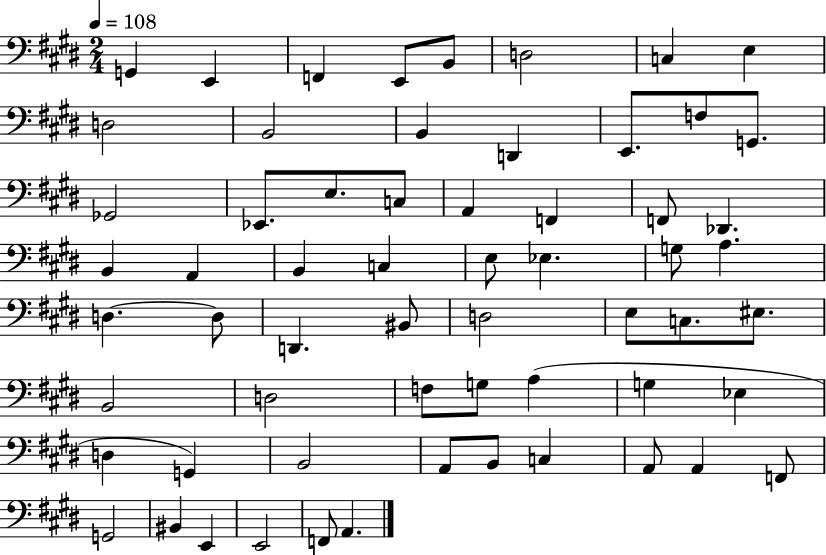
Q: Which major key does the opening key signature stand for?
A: E major